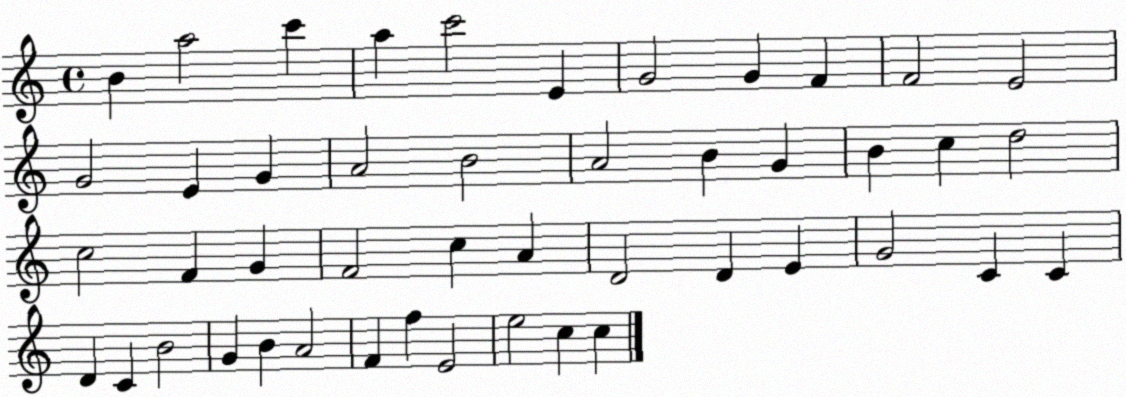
X:1
T:
M:C
L:1/8
K:C
B2 a4 c'2 | a2 c'4 E2 | G4 G2 F2 | F4 E4 |
G4 E2 G2 | A4 B4 | A4 B2 G2 | B2 c2 d4 |
c4 F2 G2 | F4 c2 A2 | D4 D2 E2 | G4 C2 C2 |
D2 C2 B4 | G2 B2 A4 | F2 f2 E4 | e4 c2 c2 |]